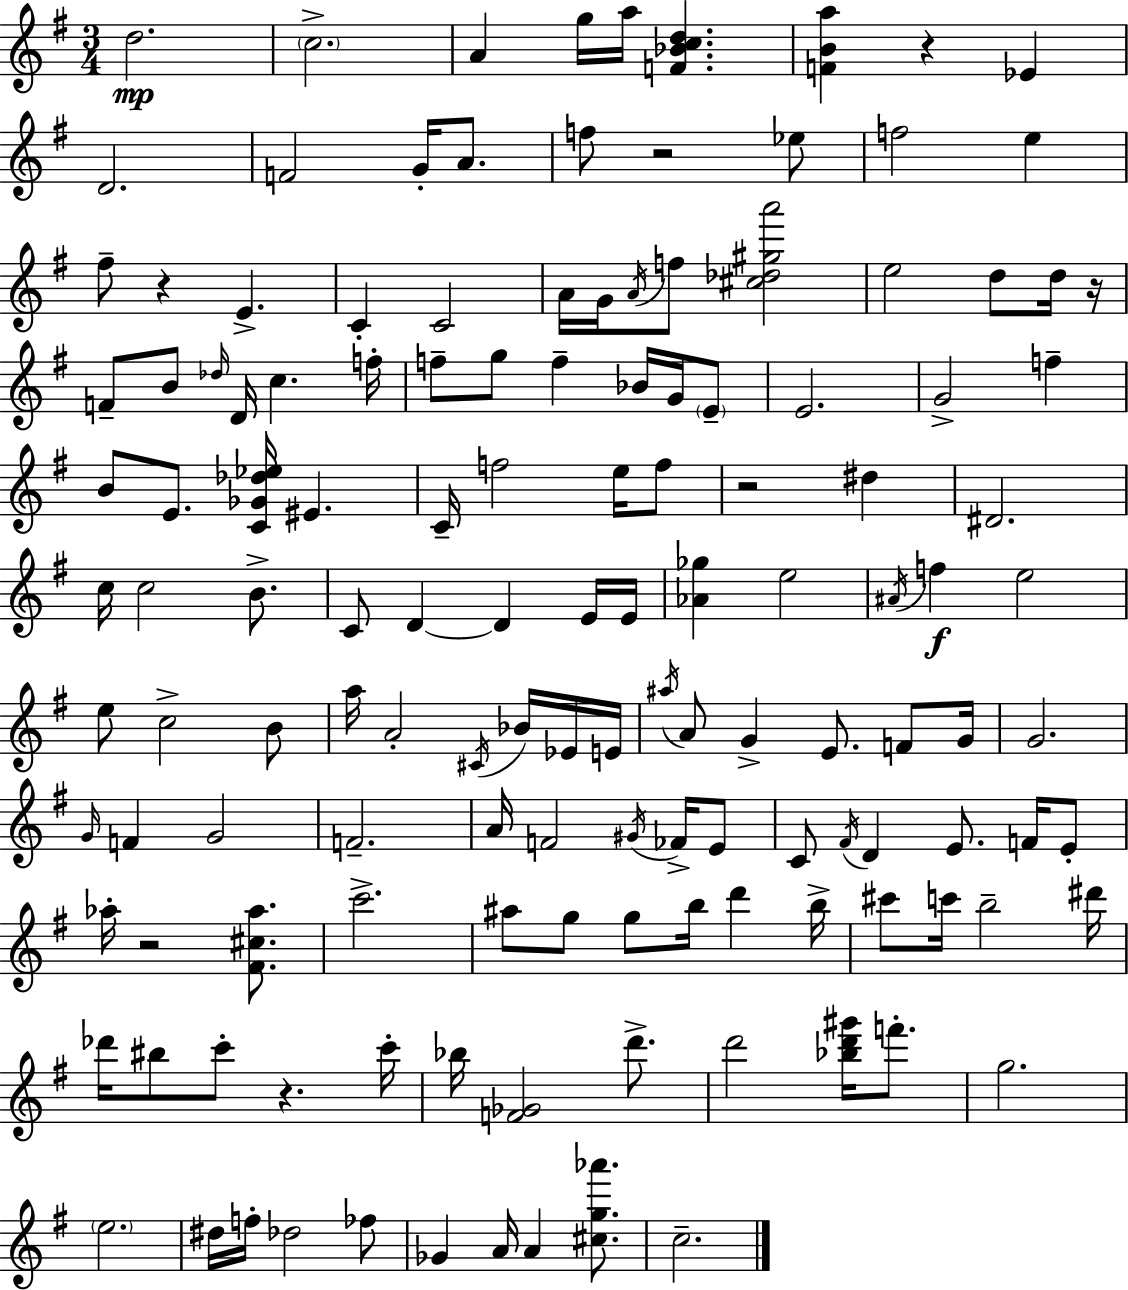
D5/h. C5/h. A4/q G5/s A5/s [F4,Bb4,C5,D5]/q. [F4,B4,A5]/q R/q Eb4/q D4/h. F4/h G4/s A4/e. F5/e R/h Eb5/e F5/h E5/q F#5/e R/q E4/q. C4/q C4/h A4/s G4/s {A4/s} F5/e [C#5,Db5,G#5,A6]/h E5/h D5/e D5/s R/s F4/e B4/e {Db5/s} D4/s C5/q. F5/s F5/e G5/e F5/q Bb4/s G4/s E4/e E4/h. G4/h F5/q B4/e E4/e. [C4,Gb4,Db5,Eb5]/s E#4/q. C4/s F5/h E5/s F5/e R/h D#5/q D#4/h. C5/s C5/h B4/e. C4/e D4/q D4/q E4/s E4/s [Ab4,Gb5]/q E5/h {A#4/s} F5/q E5/h E5/e C5/h B4/e A5/s A4/h {C#4/s} Bb4/s Eb4/s E4/s {A#5/s} A4/e G4/q E4/e. F4/e G4/s G4/h. {G4/s} F4/q G4/h F4/h. A4/s F4/h {G#4/s} Fb4/s E4/e C4/e {F#4/s} D4/q E4/e. F4/s E4/e Ab5/s R/h [F#4,C#5,Ab5]/e. C6/h. A#5/e G5/e G5/e B5/s D6/q B5/s C#6/e C6/s B5/h D#6/s Db6/s B#5/e C6/e R/q. C6/s Bb5/s [F4,Gb4]/h D6/e. D6/h [Bb5,D6,G#6]/s F6/e. G5/h. E5/h. D#5/s F5/s Db5/h Fb5/e Gb4/q A4/s A4/q [C#5,G5,Ab6]/e. C5/h.